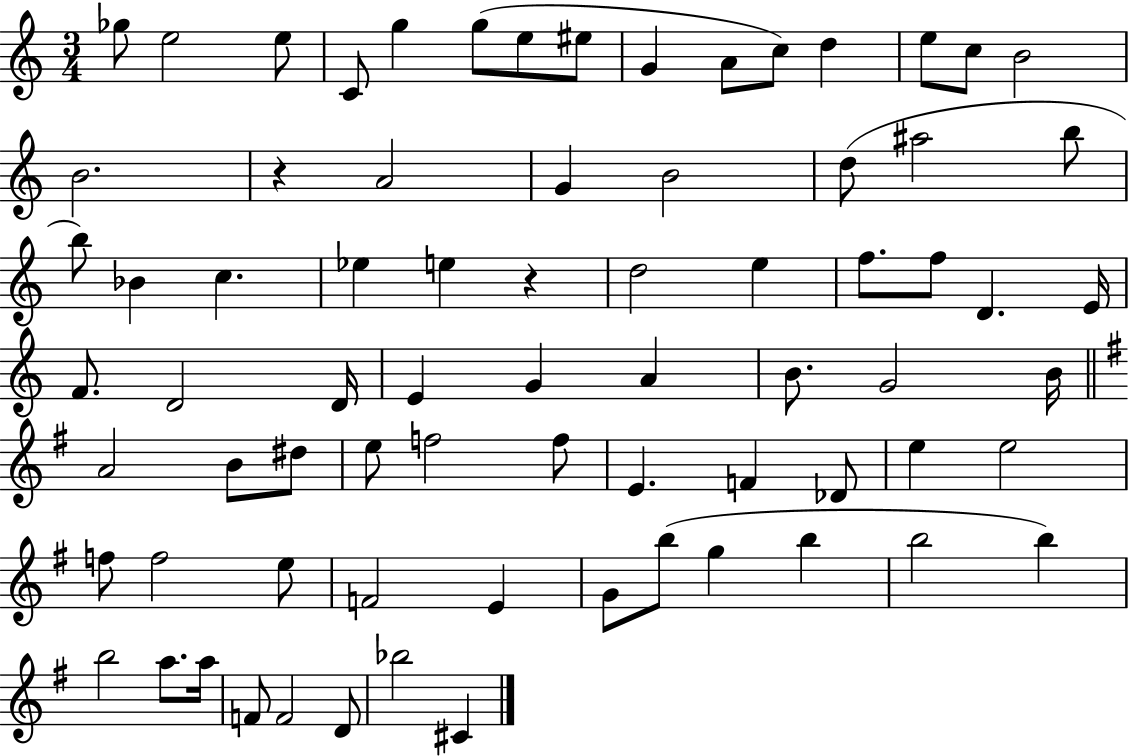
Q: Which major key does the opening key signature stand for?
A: C major